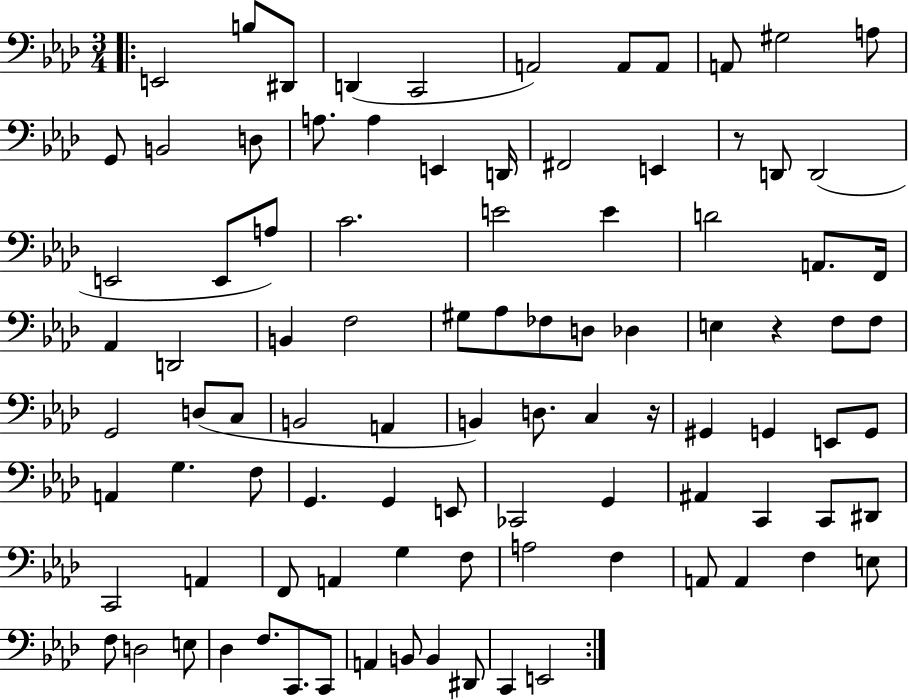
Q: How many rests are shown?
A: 3